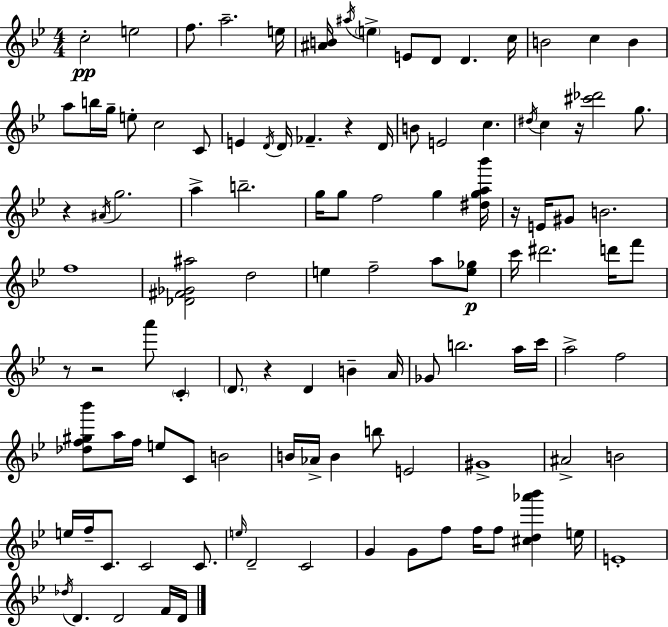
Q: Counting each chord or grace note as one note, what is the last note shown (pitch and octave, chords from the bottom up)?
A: D4